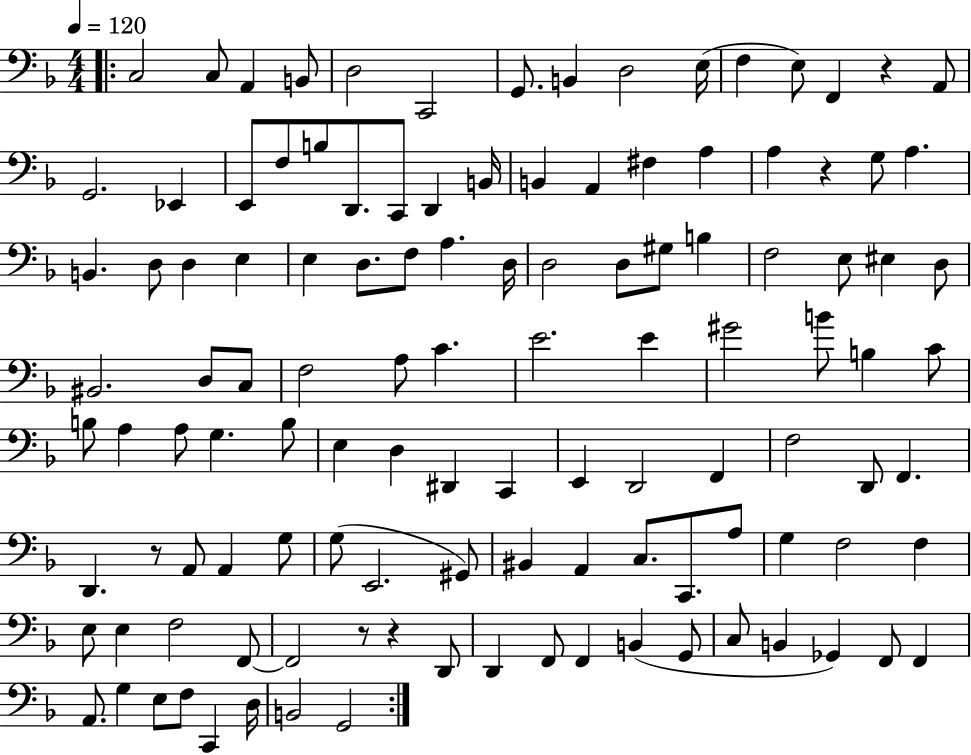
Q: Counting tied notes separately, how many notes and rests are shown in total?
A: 118